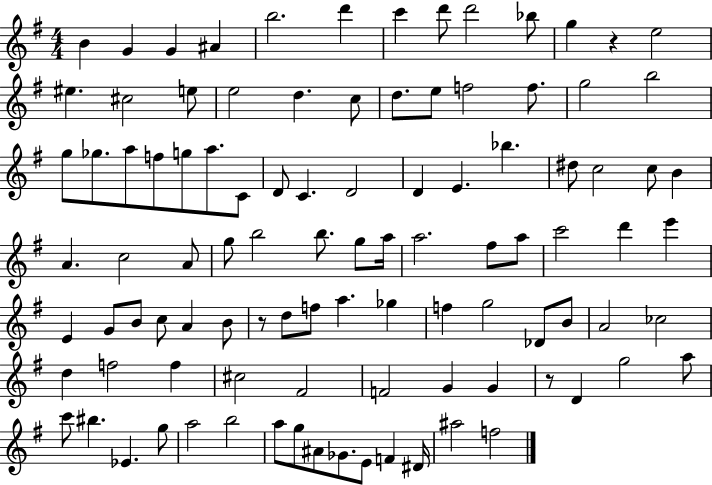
B4/q G4/q G4/q A#4/q B5/h. D6/q C6/q D6/e D6/h Bb5/e G5/q R/q E5/h E#5/q. C#5/h E5/e E5/h D5/q. C5/e D5/e. E5/e F5/h F5/e. G5/h B5/h G5/e Gb5/e. A5/e F5/e G5/e A5/e. C4/e D4/e C4/q. D4/h D4/q E4/q. Bb5/q. D#5/e C5/h C5/e B4/q A4/q. C5/h A4/e G5/e B5/h B5/e. G5/e A5/s A5/h. F#5/e A5/e C6/h D6/q E6/q E4/q G4/e B4/e C5/e A4/q B4/e R/e D5/e F5/e A5/q. Gb5/q F5/q G5/h Db4/e B4/e A4/h Cb5/h D5/q F5/h F5/q C#5/h F#4/h F4/h G4/q G4/q R/e D4/q G5/h A5/e C6/e B#5/q. Eb4/q. G5/e A5/h B5/h A5/e G5/e A#4/e Gb4/e. E4/e F4/q D#4/s A#5/h F5/h